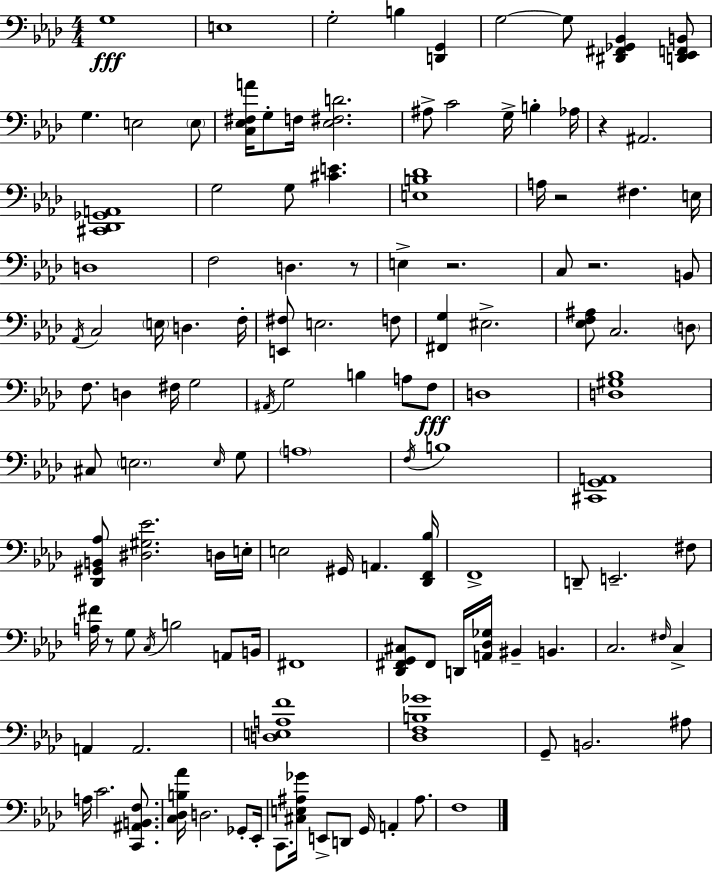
G3/w E3/w G3/h B3/q [D2,G2]/q G3/h G3/e [D#2,F#2,Gb2,Bb2]/q [D2,Eb2,F2,B2]/e G3/q. E3/h E3/e [C3,Eb3,F#3,A4]/s G3/e F3/s [Eb3,F#3,D4]/h. A#3/e C4/h G3/s B3/q Ab3/s R/q A#2/h. [C#2,Db2,Gb2,A2]/w G3/h G3/e [C#4,E4]/q. [E3,B3,Db4]/w A3/s R/h F#3/q. E3/s D3/w F3/h D3/q. R/e E3/q R/h. C3/e R/h. B2/e {Ab2/s} C3/h E3/s D3/q. F3/s [E2,F#3]/e E3/h. F3/e [F#2,G3]/q E#3/h. [Eb3,F3,A#3]/e C3/h. D3/e F3/e. D3/q F#3/s G3/h {A#2/s} G3/h B3/q A3/e F3/e D3/w [D3,G#3,Bb3]/w C#3/e E3/h. {E3/s} G3/e A3/w {F3/s} B3/w [C#2,G2,A2]/w [Db2,G#2,B2,Ab3]/e [D#3,G#3,Eb4]/h. D3/s E3/s E3/h G#2/s A2/q. [Db2,F2,Bb3]/s F2/w D2/e E2/h. F#3/e [A3,F#4]/s R/e G3/e {C3/s} B3/h A2/e B2/s F#2/w [Db2,F#2,G2,C#3]/e F#2/e D2/s [A2,Db3,Gb3]/s B#2/q B2/q. C3/h. {F#3/s} C3/q A2/q A2/h. [D3,E3,A3,F4]/w [Db3,F3,B3,Gb4]/w G2/e B2/h. A#3/e A3/s C4/h. [C2,A#2,B2,F3]/e. [C3,Db3,B3,Ab4]/s D3/h. Gb2/e Eb2/s C2/e. [C#3,E3,A#3,Gb4]/s E2/e D2/e G2/s A2/q A#3/e. F3/w